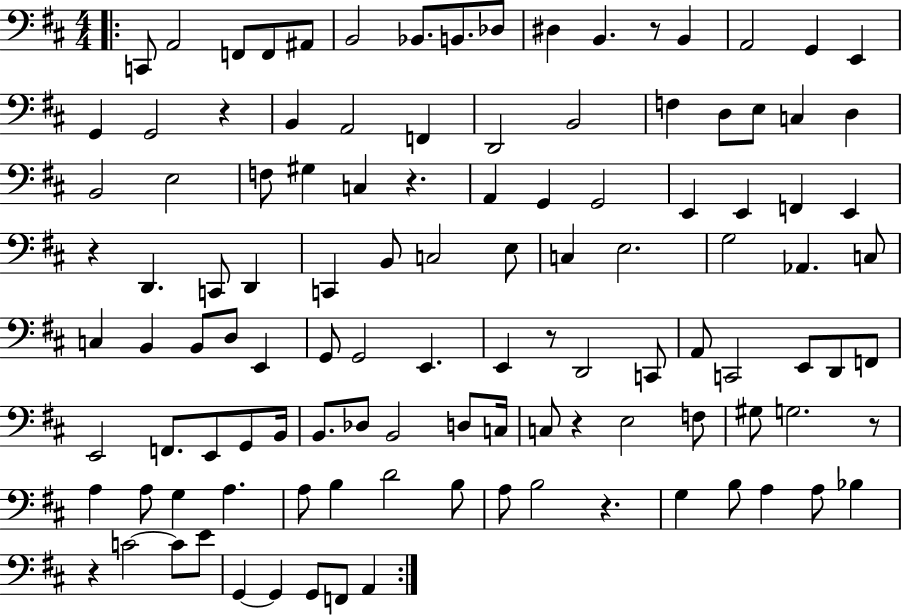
{
  \clef bass
  \numericTimeSignature
  \time 4/4
  \key d \major
  \repeat volta 2 { \bar ".|:" c,8 a,2 f,8 f,8 ais,8 | b,2 bes,8. b,8. des8 | dis4 b,4. r8 b,4 | a,2 g,4 e,4 | \break g,4 g,2 r4 | b,4 a,2 f,4 | d,2 b,2 | f4 d8 e8 c4 d4 | \break b,2 e2 | f8 gis4 c4 r4. | a,4 g,4 g,2 | e,4 e,4 f,4 e,4 | \break r4 d,4. c,8 d,4 | c,4 b,8 c2 e8 | c4 e2. | g2 aes,4. c8 | \break c4 b,4 b,8 d8 e,4 | g,8 g,2 e,4. | e,4 r8 d,2 c,8 | a,8 c,2 e,8 d,8 f,8 | \break e,2 f,8. e,8 g,8 b,16 | b,8. des8 b,2 d8 c16 | c8 r4 e2 f8 | gis8 g2. r8 | \break a4 a8 g4 a4. | a8 b4 d'2 b8 | a8 b2 r4. | g4 b8 a4 a8 bes4 | \break r4 c'2~ c'8 e'8 | g,4~ g,4 g,8 f,8 a,4 | }
}